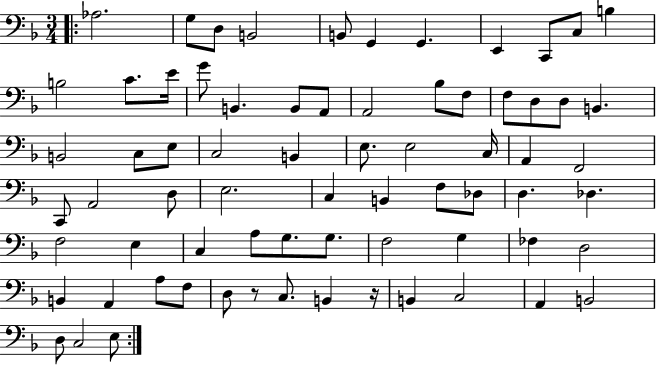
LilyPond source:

{
  \clef bass
  \numericTimeSignature
  \time 3/4
  \key f \major
  \repeat volta 2 { \bar ".|:" aes2. | g8 d8 b,2 | b,8 g,4 g,4. | e,4 c,8 c8 b4 | \break b2 c'8. e'16 | g'8 b,4. b,8 a,8 | a,2 bes8 f8 | f8 d8 d8 b,4. | \break b,2 c8 e8 | c2 b,4 | e8. e2 c16 | a,4 f,2 | \break c,8 a,2 d8 | e2. | c4 b,4 f8 des8 | d4. des4. | \break f2 e4 | c4 a8 g8. g8. | f2 g4 | fes4 d2 | \break b,4 a,4 a8 f8 | d8 r8 c8. b,4 r16 | b,4 c2 | a,4 b,2 | \break d8 c2 e8 | }
}